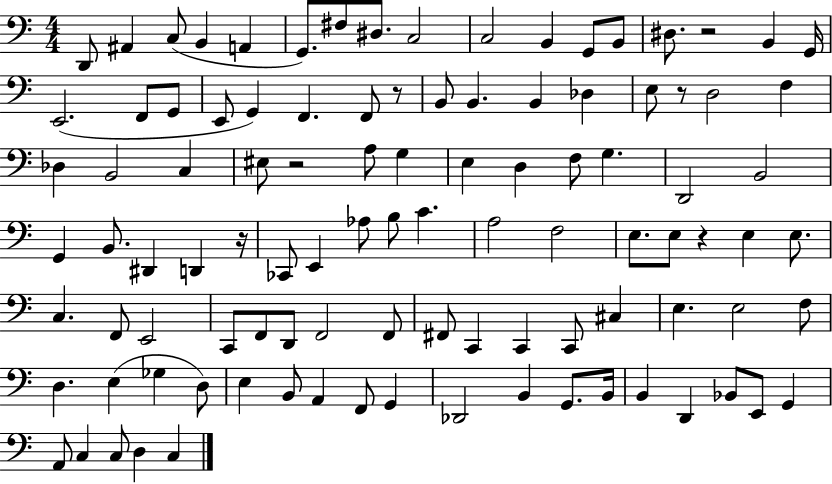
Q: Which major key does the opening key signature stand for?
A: C major